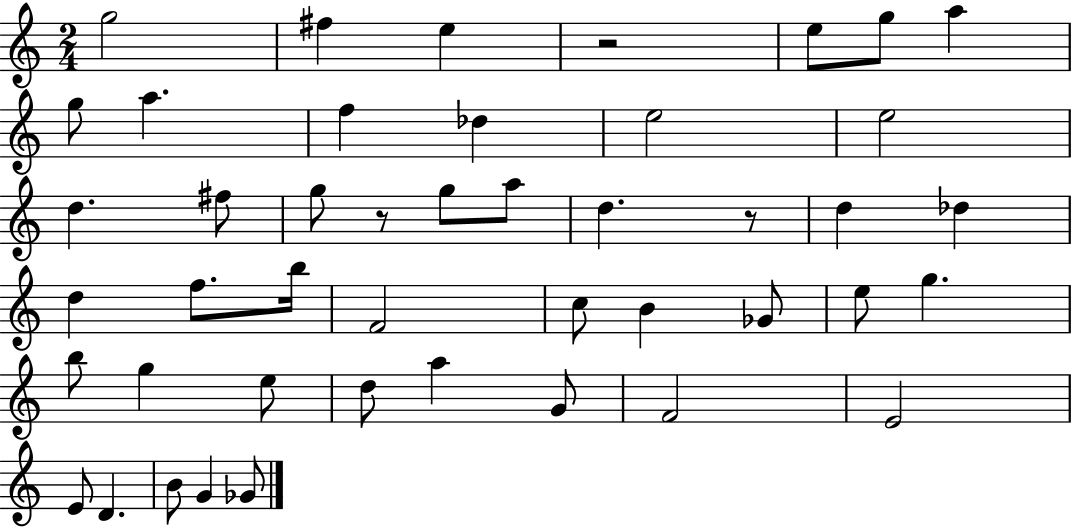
{
  \clef treble
  \numericTimeSignature
  \time 2/4
  \key c \major
  g''2 | fis''4 e''4 | r2 | e''8 g''8 a''4 | \break g''8 a''4. | f''4 des''4 | e''2 | e''2 | \break d''4. fis''8 | g''8 r8 g''8 a''8 | d''4. r8 | d''4 des''4 | \break d''4 f''8. b''16 | f'2 | c''8 b'4 ges'8 | e''8 g''4. | \break b''8 g''4 e''8 | d''8 a''4 g'8 | f'2 | e'2 | \break e'8 d'4. | b'8 g'4 ges'8 | \bar "|."
}